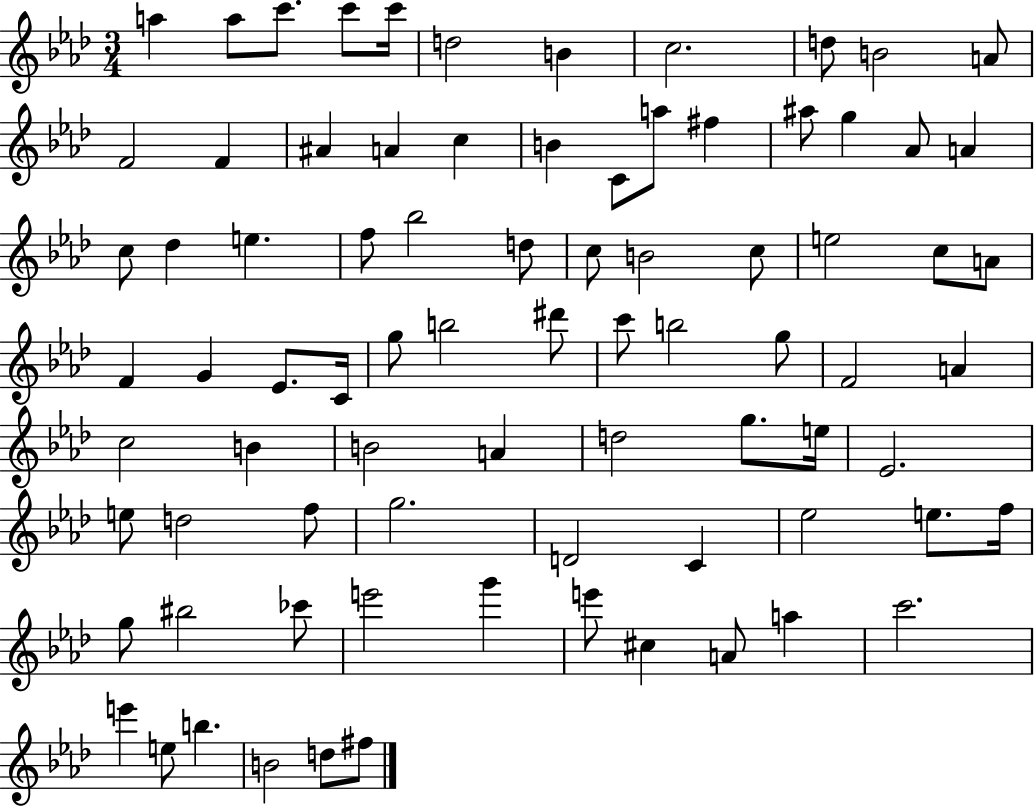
{
  \clef treble
  \numericTimeSignature
  \time 3/4
  \key aes \major
  a''4 a''8 c'''8. c'''8 c'''16 | d''2 b'4 | c''2. | d''8 b'2 a'8 | \break f'2 f'4 | ais'4 a'4 c''4 | b'4 c'8 a''8 fis''4 | ais''8 g''4 aes'8 a'4 | \break c''8 des''4 e''4. | f''8 bes''2 d''8 | c''8 b'2 c''8 | e''2 c''8 a'8 | \break f'4 g'4 ees'8. c'16 | g''8 b''2 dis'''8 | c'''8 b''2 g''8 | f'2 a'4 | \break c''2 b'4 | b'2 a'4 | d''2 g''8. e''16 | ees'2. | \break e''8 d''2 f''8 | g''2. | d'2 c'4 | ees''2 e''8. f''16 | \break g''8 bis''2 ces'''8 | e'''2 g'''4 | e'''8 cis''4 a'8 a''4 | c'''2. | \break e'''4 e''8 b''4. | b'2 d''8 fis''8 | \bar "|."
}